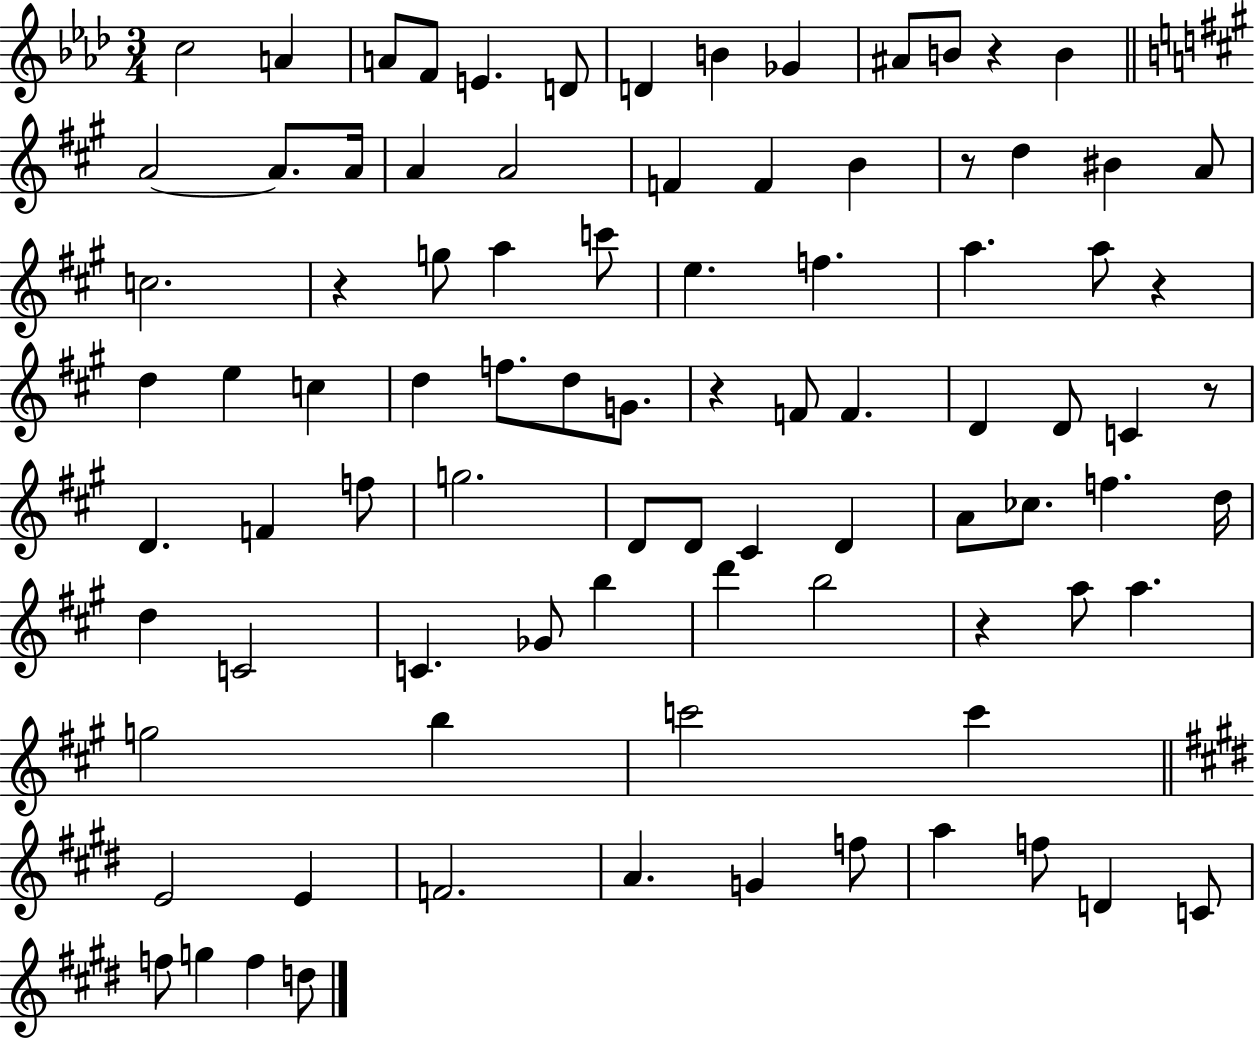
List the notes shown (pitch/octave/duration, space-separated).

C5/h A4/q A4/e F4/e E4/q. D4/e D4/q B4/q Gb4/q A#4/e B4/e R/q B4/q A4/h A4/e. A4/s A4/q A4/h F4/q F4/q B4/q R/e D5/q B#4/q A4/e C5/h. R/q G5/e A5/q C6/e E5/q. F5/q. A5/q. A5/e R/q D5/q E5/q C5/q D5/q F5/e. D5/e G4/e. R/q F4/e F4/q. D4/q D4/e C4/q R/e D4/q. F4/q F5/e G5/h. D4/e D4/e C#4/q D4/q A4/e Cb5/e. F5/q. D5/s D5/q C4/h C4/q. Gb4/e B5/q D6/q B5/h R/q A5/e A5/q. G5/h B5/q C6/h C6/q E4/h E4/q F4/h. A4/q. G4/q F5/e A5/q F5/e D4/q C4/e F5/e G5/q F5/q D5/e